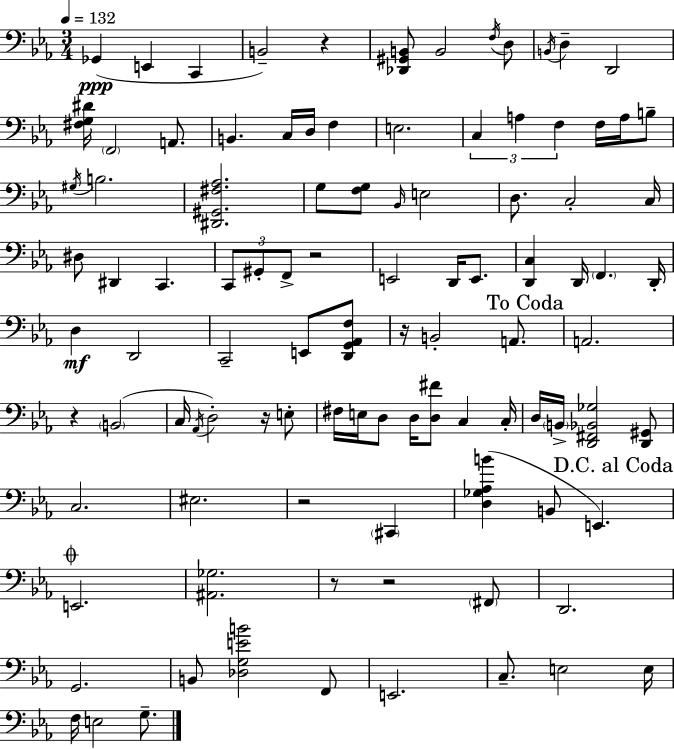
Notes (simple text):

Gb2/q E2/q C2/q B2/h R/q [Db2,G#2,B2]/e B2/h {F3/s} D3/e {B2/s} D3/q D2/h [F#3,G3,D#4]/s F2/h A2/e. B2/q. C3/s D3/s F3/q E3/h. 3(C3/q A3/q F3/q) F3/s A3/s B3/e {G#3/s} B3/h. [D#2,G#2,F#3,Ab3]/h. G3/e [F3,G3]/e {Bb2/s} E3/h D3/e. C3/h C3/s D#3/e D#2/q C2/q. 3(C2/e G#2/e F2/e) R/h E2/h D2/s E2/e. [D2,C3]/q D2/s F2/q. D2/s D3/q D2/h C2/h E2/e [D2,G2,Ab2,F3]/e R/s B2/h A2/e. A2/h. R/q B2/h C3/s {Ab2/s} D3/h R/s E3/e F#3/s E3/s D3/e D3/s [D3,F#4]/e C3/q C3/s D3/s B2/s [D2,F#2,Bb2,Gb3]/h [D2,G#2]/e C3/h. E#3/h. R/h C#2/q [D3,Gb3,Ab3,B4]/q B2/e E2/q. E2/h. [A#2,Gb3]/h. R/e R/h F#2/e D2/h. G2/h. B2/e [Db3,G3,E4,B4]/h F2/e E2/h. C3/e. E3/h E3/s F3/s E3/h G3/e.